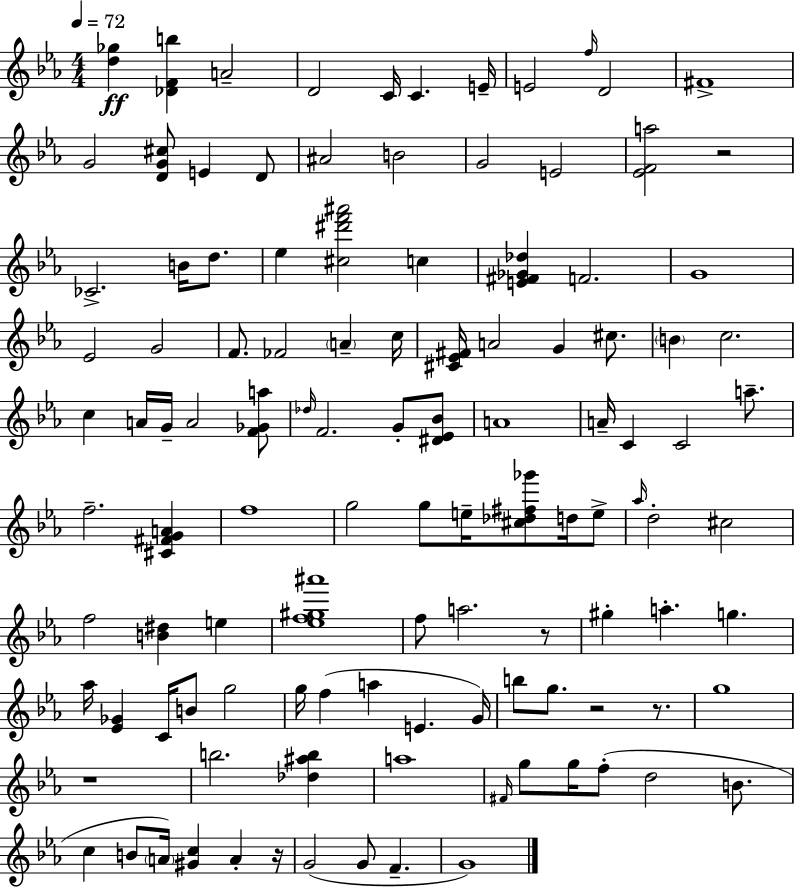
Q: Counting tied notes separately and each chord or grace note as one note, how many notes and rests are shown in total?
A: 113